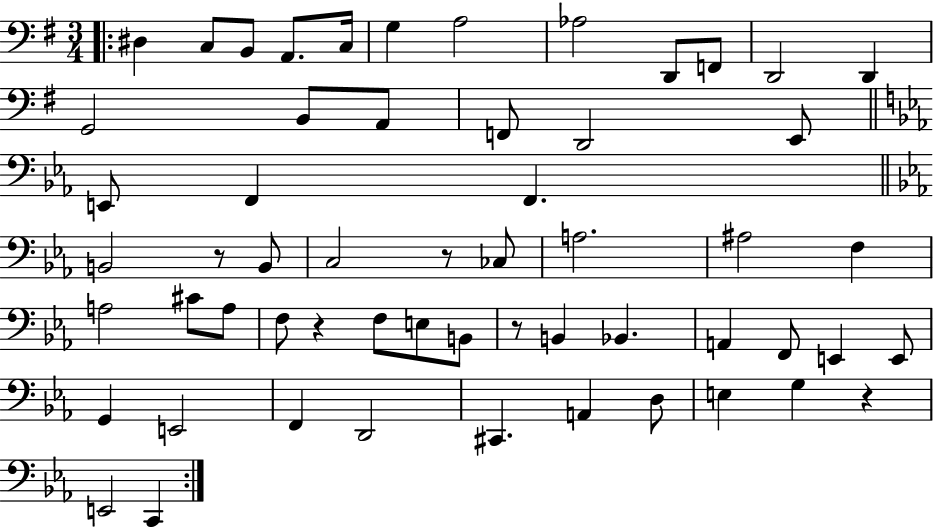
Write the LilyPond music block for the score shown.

{
  \clef bass
  \numericTimeSignature
  \time 3/4
  \key g \major
  \repeat volta 2 { \bar ".|:" dis4 c8 b,8 a,8. c16 | g4 a2 | aes2 d,8 f,8 | d,2 d,4 | \break g,2 b,8 a,8 | f,8 d,2 e,8 | \bar "||" \break \key ees \major e,8 f,4 f,4. | \bar "||" \break \key ees \major b,2 r8 b,8 | c2 r8 ces8 | a2. | ais2 f4 | \break a2 cis'8 a8 | f8 r4 f8 e8 b,8 | r8 b,4 bes,4. | a,4 f,8 e,4 e,8 | \break g,4 e,2 | f,4 d,2 | cis,4. a,4 d8 | e4 g4 r4 | \break e,2 c,4 | }
}